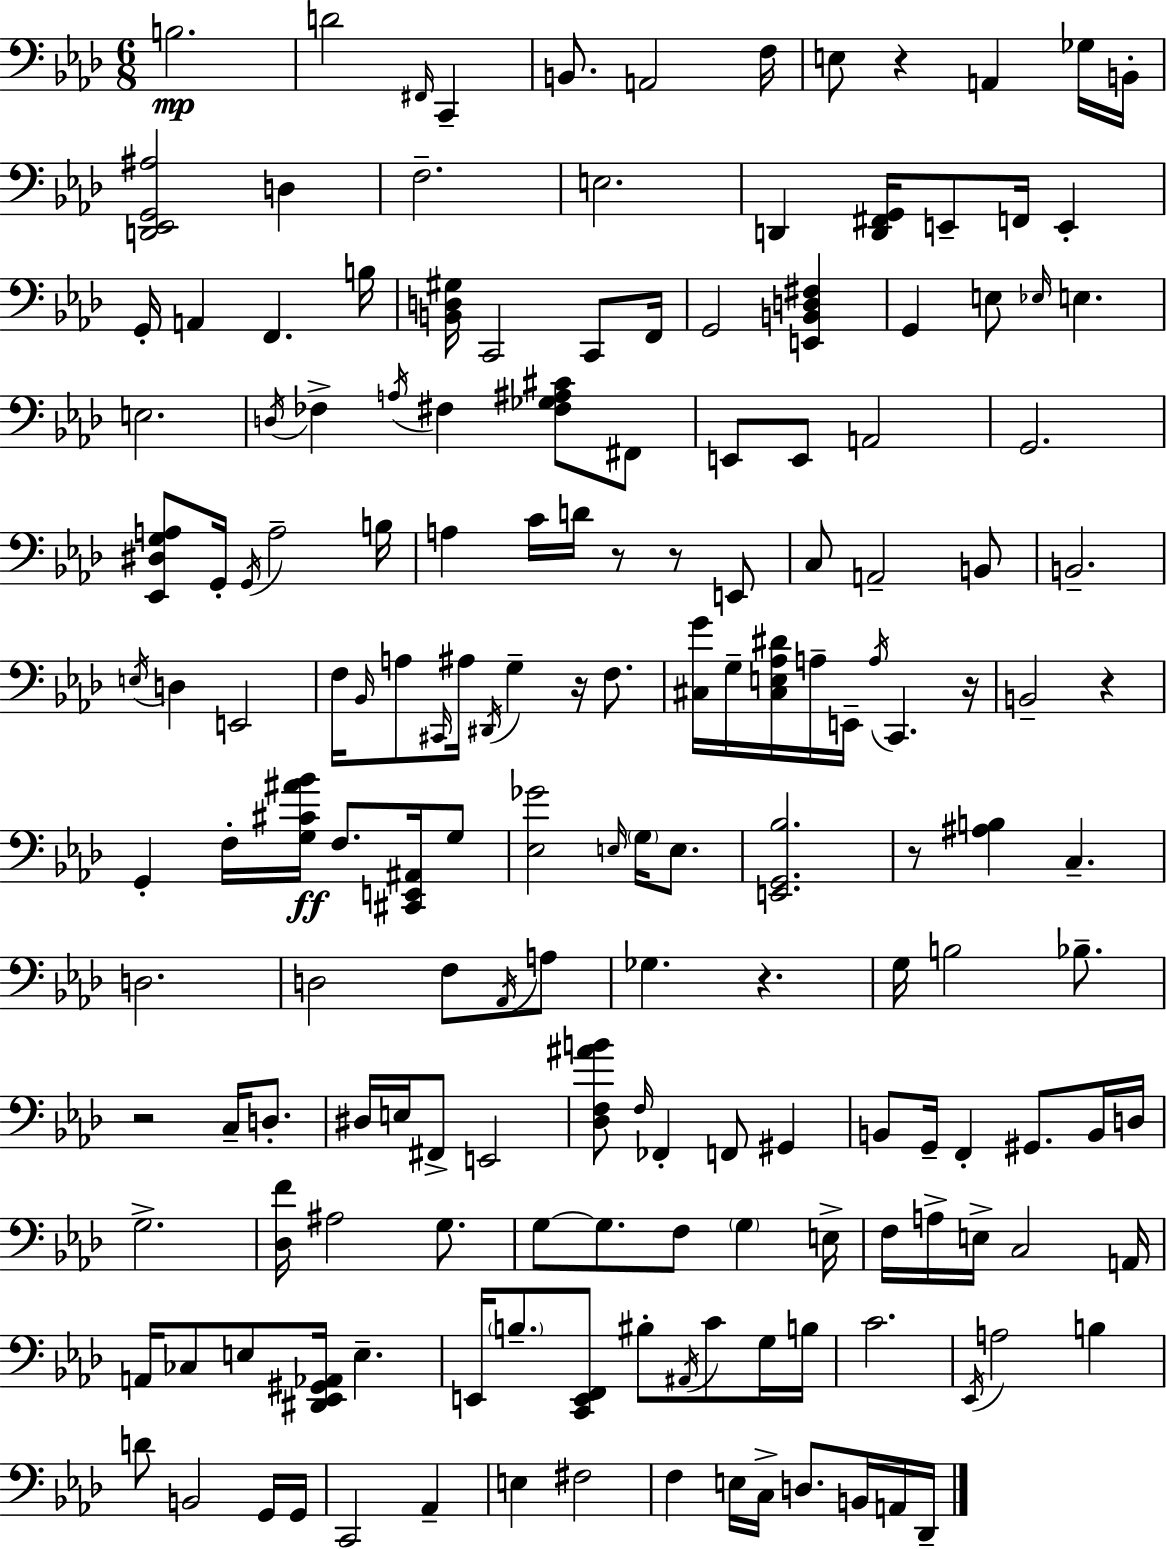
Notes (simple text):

B3/h. D4/h {F#2/s} C2/q B2/e. A2/h F3/s E3/e R/q A2/q Gb3/s B2/s [D2,Eb2,G2,A#3]/h D3/q F3/h. E3/h. D2/q [D2,F#2,G2]/s E2/e F2/s E2/q G2/s A2/q F2/q. B3/s [B2,D3,G#3]/s C2/h C2/e F2/s G2/h [E2,B2,D3,F#3]/q G2/q E3/e {Eb3/s} E3/q. E3/h. {D3/s} Fb3/q {A3/s} F#3/q [F#3,Gb3,A#3,C#4]/e F#2/e E2/e E2/e A2/h G2/h. [Eb2,D#3,G3,A3]/e G2/s {G2/s} A3/h B3/s A3/q C4/s D4/s R/e R/e E2/e C3/e A2/h B2/e B2/h. {E3/s} D3/q E2/h F3/s {Bb2/s} A3/e {C#2/s} A#3/s {D#2/s} G3/q R/s F3/e. [C#3,G4]/s G3/s [C#3,E3,Ab3,D#4]/s A3/s E2/s {A3/s} C2/q. R/s B2/h R/q G2/q F3/s [G3,C#4,A#4,Bb4]/s F3/e. [C#2,E2,A#2]/s G3/e [Eb3,Gb4]/h {E3/s} G3/s E3/e. [E2,G2,Bb3]/h. R/e [A#3,B3]/q C3/q. D3/h. D3/h F3/e {Ab2/s} A3/e Gb3/q. R/q. G3/s B3/h Bb3/e. R/h C3/s D3/e. D#3/s E3/s F#2/e E2/h [Db3,F3,A#4,B4]/e {F3/s} Fb2/q F2/e G#2/q B2/e G2/s F2/q G#2/e. B2/s D3/s G3/h. [Db3,F4]/s A#3/h G3/e. G3/e G3/e. F3/e G3/q E3/s F3/s A3/s E3/s C3/h A2/s A2/s Cb3/e E3/e [D#2,Eb2,G#2,Ab2]/s E3/q. E2/s B3/e. [C2,E2,F2]/e B#3/e {A#2/s} C4/e G3/s B3/s C4/h. {Eb2/s} A3/h B3/q D4/e B2/h G2/s G2/s C2/h Ab2/q E3/q F#3/h F3/q E3/s C3/s D3/e. B2/s A2/s Db2/s